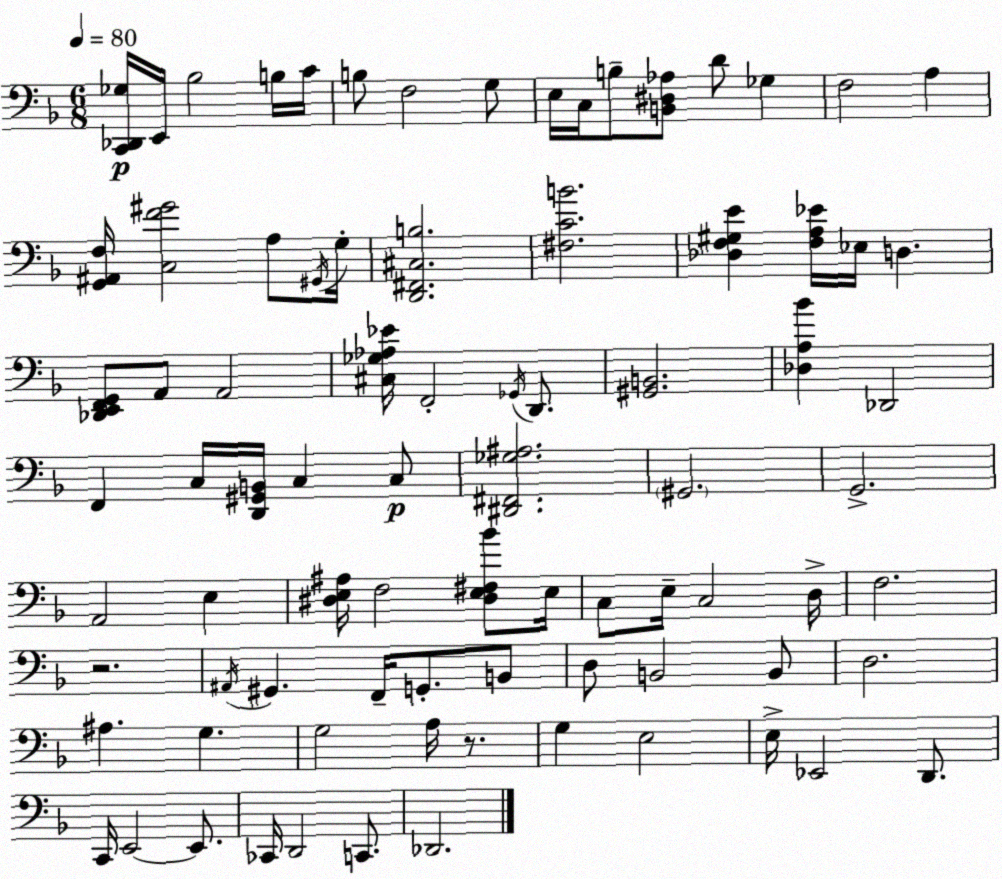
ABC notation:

X:1
T:
M:6/8
L:1/8
Q:1/4=80
K:F clef=bass
!p![C,,_D,,_G,]/2 E,,/2 B,4 =B,/2 C/2 | =B, F,4 G, | E,/2 C,/2 !tenuto!=B, [=B,,^D,_A,] =D _G,2 | F,4 A,2 |
[G,,^A,,F,]/2 [C,F^G]4 =A, {/^G,,/2} .=G,/2 | [D,,^F,,^C,=B,]6 | [^F,C=B]6 | [_D,F,^G,E]2 [F,A,_E]/2 _E,/2 =D,3 |
[_D,,E,,F,,G,,] A,, A,,4 | [^C,_G,_A,_E]/2 .F,,4 {/_G,,/2} D,,3/2 | [^G,,=B,,]6 | [_D,A,B]2 _D,,4 |
F,,2 C,/2 [D,,^G,,=B,,]/2 C,2 !p!C, | [^D,,^F,,_G,^A,]6 | ^G,,6 | !accent!G,,6 |
A,,4 E,2 | [^D,E,^A,]/2 F,4 [^D,E,^F,B] E,/2 | C, !tenuto!E,/2 C,4 !accent!D,/2 | F,6 |
z6 | {/^A,,/2} ^G,,3 !tenuto!F,,/2 .=G,,3/2 =B,, | D, =B,,4 =B,, | D,6 |
^A,3 G,3 | G,4 A,/2 z3/2 | G,2 E,4 | !accent!E,/2 _E,,4 D,,3/2 |
C,,/2 E,,4- E,,3/2 | _C,,/2 D,,4 =C,,3/2 | _D,,6 |]